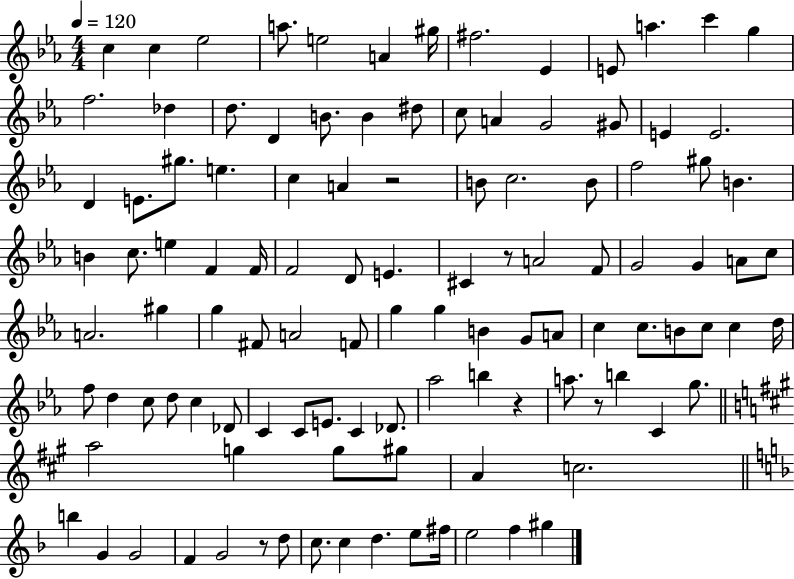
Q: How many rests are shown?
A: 5